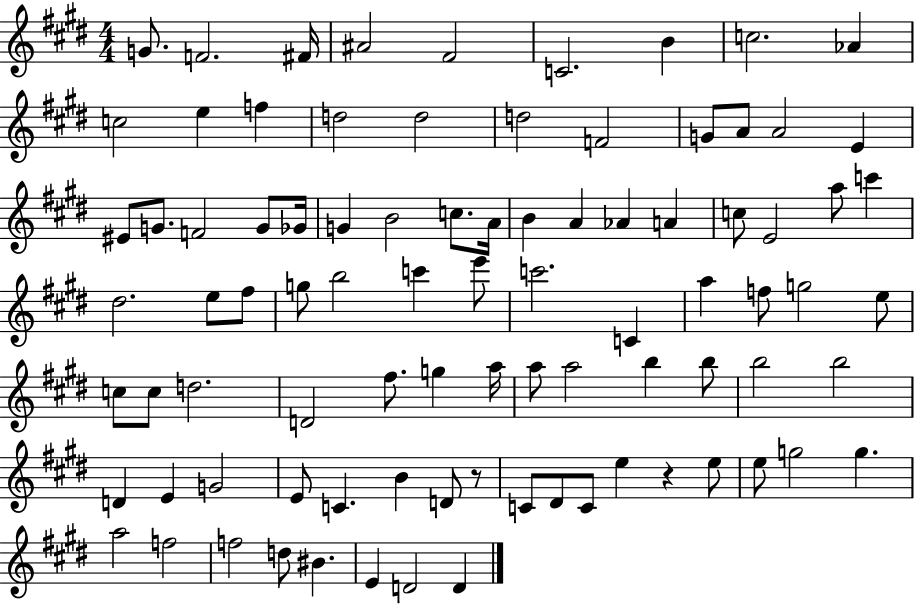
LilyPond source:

{
  \clef treble
  \numericTimeSignature
  \time 4/4
  \key e \major
  g'8. f'2. fis'16 | ais'2 fis'2 | c'2. b'4 | c''2. aes'4 | \break c''2 e''4 f''4 | d''2 d''2 | d''2 f'2 | g'8 a'8 a'2 e'4 | \break eis'8 g'8. f'2 g'8 ges'16 | g'4 b'2 c''8. a'16 | b'4 a'4 aes'4 a'4 | c''8 e'2 a''8 c'''4 | \break dis''2. e''8 fis''8 | g''8 b''2 c'''4 e'''8 | c'''2. c'4 | a''4 f''8 g''2 e''8 | \break c''8 c''8 d''2. | d'2 fis''8. g''4 a''16 | a''8 a''2 b''4 b''8 | b''2 b''2 | \break d'4 e'4 g'2 | e'8 c'4. b'4 d'8 r8 | c'8 dis'8 c'8 e''4 r4 e''8 | e''8 g''2 g''4. | \break a''2 f''2 | f''2 d''8 bis'4. | e'4 d'2 d'4 | \bar "|."
}